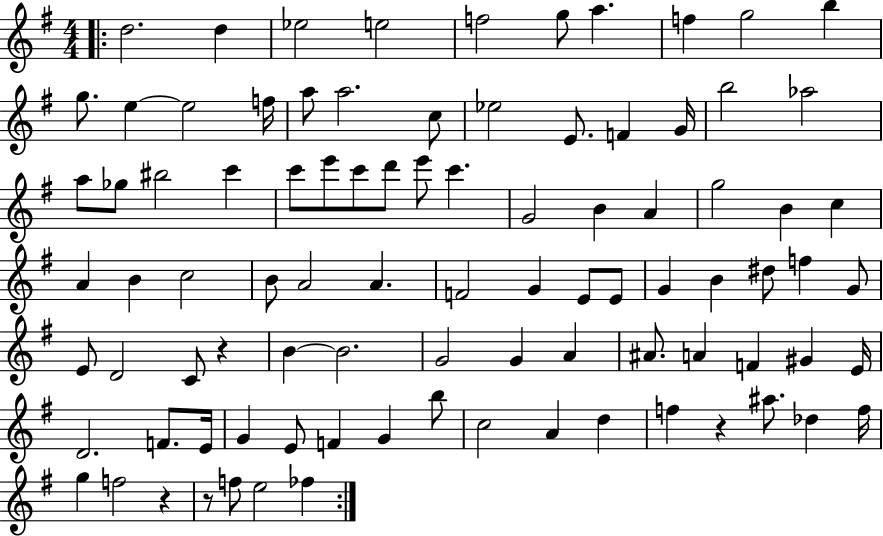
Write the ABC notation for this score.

X:1
T:
M:4/4
L:1/8
K:G
|: d6 d2 | _e4 =e4 | =f4 g a3 | =f2 g4 b2 |
g3/2 e2- e4 =f/2 | a a6 c | _e4 =E3/2 =F2 G/2 | b4 _a4 |
a _g ^b4 c'2 | c' e' c' d' e' c'3 | G4 B2 A2 | g4 B2 c2 |
A2 B2 c4 | B A4 A3 | =F4 G2 E E | G2 B2 ^d =f2 G |
E D4 C z2 | B2- B6 | G4 G2 A2 | ^A3/2 =A2 =F2 ^G2 E/2 |
D6 =F3/2 E/2 | G2 E =F2 G2 b | c4 A2 d2 | =f2 z2 ^a3/2 _d2 =f/2 |
g2 =f4 z2 | z =f e4 _f2 :|